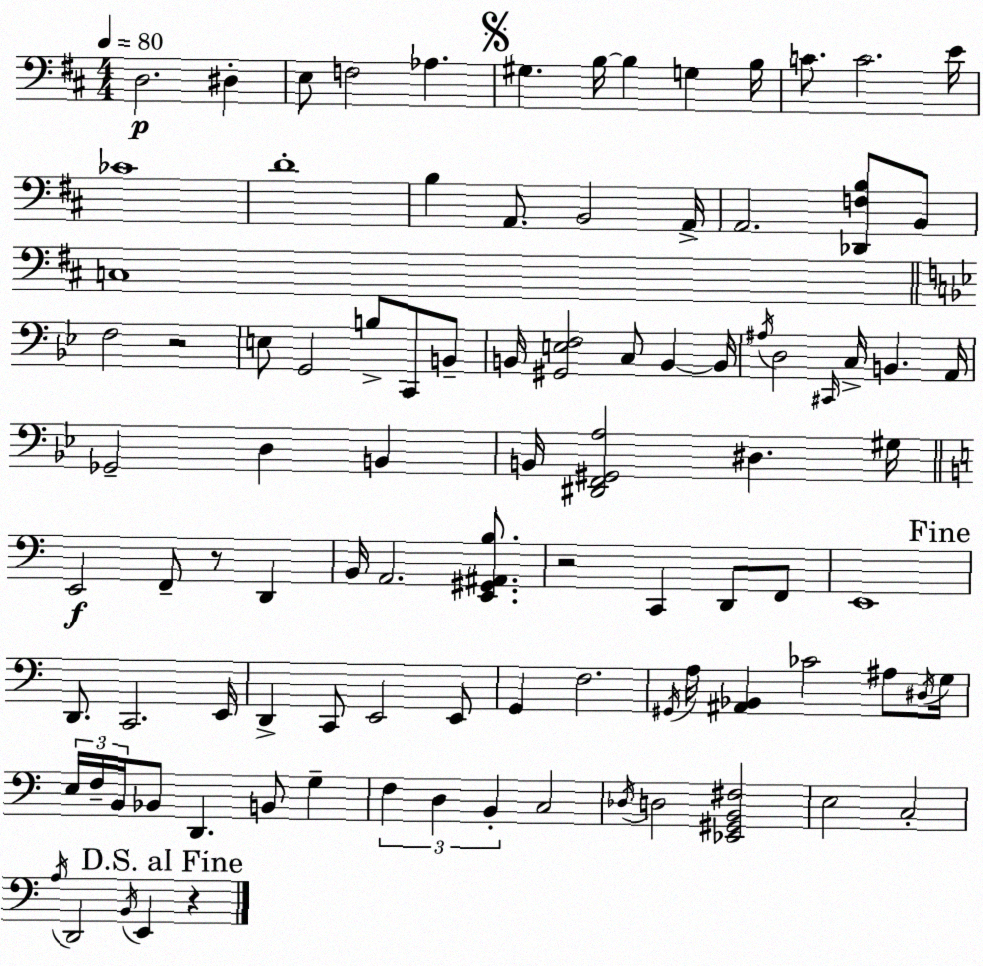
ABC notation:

X:1
T:
M:4/4
L:1/8
Q:1/4=80
K:D clef=bass
!p!D,6 .^D,2 | E, =F,4 _A,3 !segno!| ^G,3 B,/2- B,2 =G,2 B,/2 | =C3/2 =C6 E/2 |
_C8 | .D8 | B,2 A,,3/2 B,,4 !accent!A,,/2 | A,,6 [_D,,=F,B,] B,, |
=C,8 ||
K:Gm clef=bass
F,4 z4 | =E, G,,4 !accent!=B, C,, !tenuto!=B,, | =B,,/2 [^G,,=E,F,]4 C, =B,,2- =B,,/2 | {/^A,/2} D,4 {^C,,/2} !accent!=C,/2 =B,,3 =A,,/2 |
!tenuto!_G,,4 D,2 =B,,2 | =B,,/2 [^D,,F,,^G,,A,]4 ^D,3 ^G,/2 ||
K:C clef=bass
!f!E,,4 !tenuto!F,, z D,,2 | B,,/2 A,,6 [E,,^G,,^A,,B,]3/2 | z4 C,,2 D,, F,, | E,,8 "^Fine"|
D,,3/2 C,,6 E,,/2 | !accent!D,,2 C,, E,,4 E,, | G,,2 F,6 | {/^G,,/2} A,/2 [^A,,_B,,]2 _C4 ^A, {/^D,/2} =G,/2 |
(3E,/2 !tenuto!F,/2 B,,/2 _B,, D,,3 =B,, !tenuto!G,2 | (3F,2 D,2 .B,,2 C,4 | {/_D,/2} =D,4 [_E,,^G,,B,,^F,]4 | E,4 .C,4 |
{/A,/2} D,,4 {/B,,/2} E,,2 z2 "^D.S. al Fine"|]